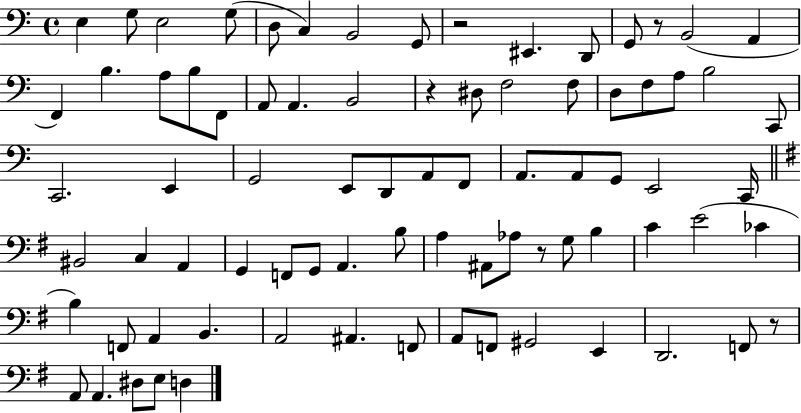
X:1
T:
M:C
L:1/8
K:C clef=bass
E,2 G, E,4 (G, | D, C,2) B,,4 G,, | z4 ^E,,3 D,, | G,, z (B,,4 A,,2 |
F,,2) B,3 A, B, F,, | A,, A,,3 B,,4 | z2 ^D, F,4 F, | D, F, A, B,4 C,, |
C,,6 E,,2 | G,,4 E,, D,, A,, F,, | A,,3/2 A,, G,, E,,4 C,,/2 ||
K:G clef=bass
^B,,4 C,2 A,,2 | G,,2 =F,, G,, A,,3 B, | A,2 ^A,, _A, z G, B,2 | C2 (E4 _C2 |
B,2) =F,, A,,2 B,,3 | A,,4 ^A,,3 =F,, | A,, =F,, ^G,,4 E,,2 | D,,6 =F,, z |
A,, A,,3 ^D, E, =D,2 |]